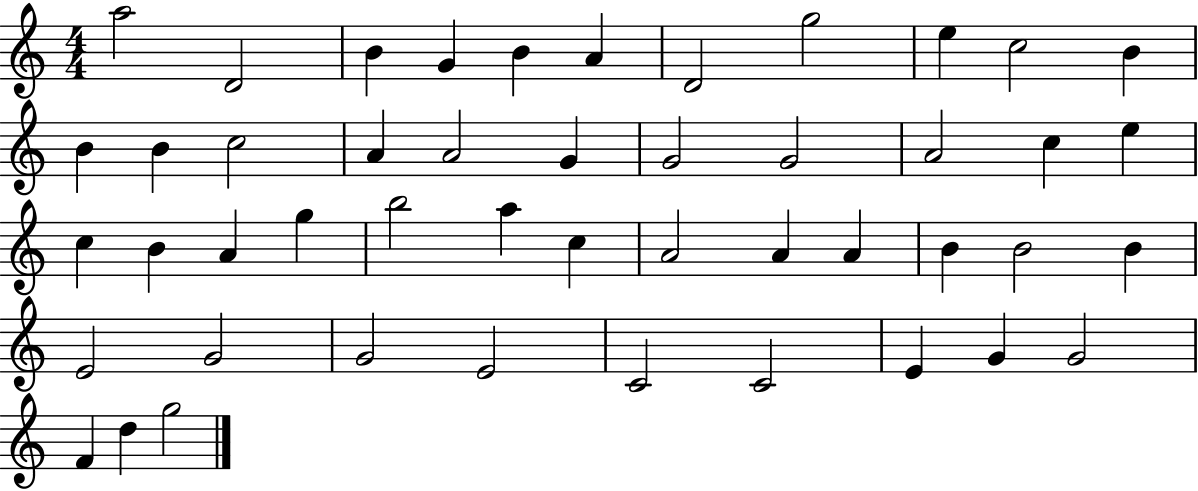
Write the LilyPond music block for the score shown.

{
  \clef treble
  \numericTimeSignature
  \time 4/4
  \key c \major
  a''2 d'2 | b'4 g'4 b'4 a'4 | d'2 g''2 | e''4 c''2 b'4 | \break b'4 b'4 c''2 | a'4 a'2 g'4 | g'2 g'2 | a'2 c''4 e''4 | \break c''4 b'4 a'4 g''4 | b''2 a''4 c''4 | a'2 a'4 a'4 | b'4 b'2 b'4 | \break e'2 g'2 | g'2 e'2 | c'2 c'2 | e'4 g'4 g'2 | \break f'4 d''4 g''2 | \bar "|."
}